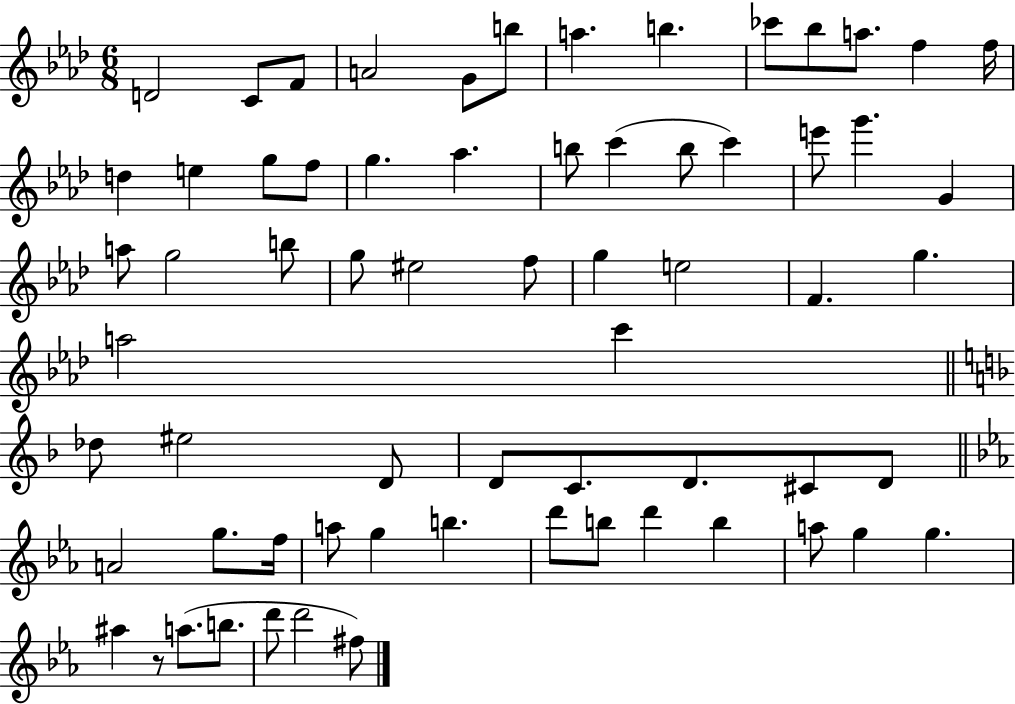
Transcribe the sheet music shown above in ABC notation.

X:1
T:
M:6/8
L:1/8
K:Ab
=D4 C F | =A4 G =b | =a3 =b3 | _c' b =a3/2 f2 f/2 |
=d2 =e2 g f | g3 a3 | =b (c'2 =b c'2) | =e' g'3 G2 |
=a g4 =b | g ^e4 f | g2 =e4 | F3 g3 |
=a4 c'2 ||
K:Dm
_d ^e4 =D | D C3/2 D3/2 ^C D ||
K:Eb
=A4 g3/2 f/2 | =a g2 =b3 | d' =b d'2 =b2 | =a g2 g3 |
^a2 z (=a3/2 =b3/2 | d' d'4 ^f) |]